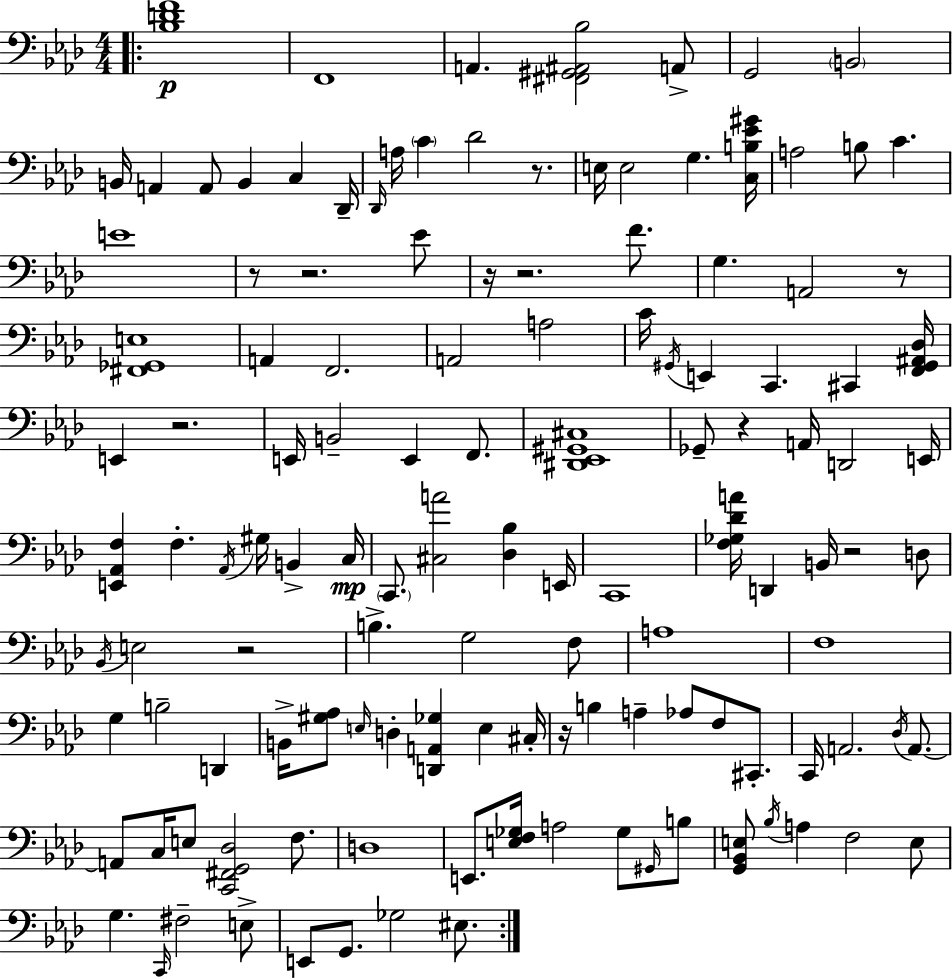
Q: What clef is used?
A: bass